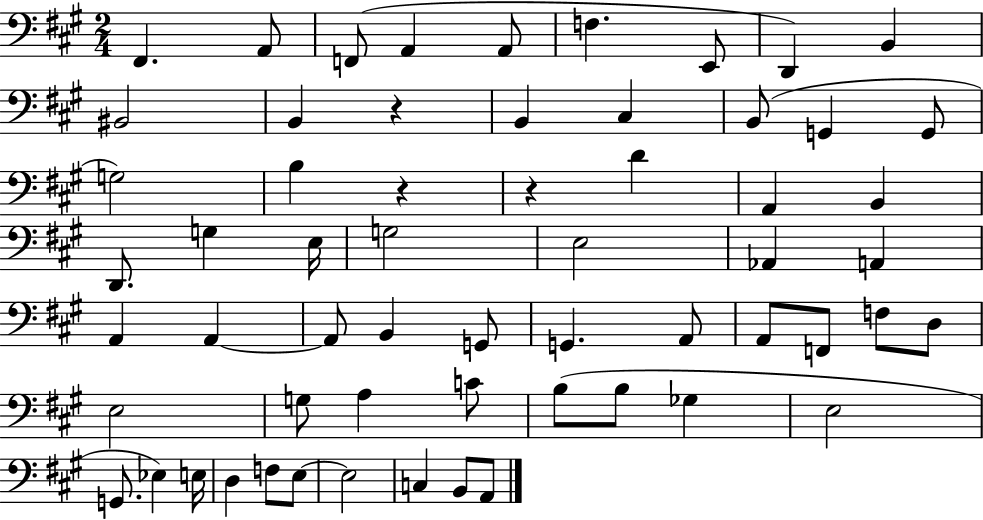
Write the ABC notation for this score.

X:1
T:
M:2/4
L:1/8
K:A clef=bass
F,,3 A,, | (=F,, A,,2 A,, | =F,3 E,, | D,,2) B,,2 |
^B,,4 | B,,2 z2 | B,,2 C,2 | (B,, =G,,2 =G,, |
=G,4) | B,2 z2 | z2 D2 | A,,2 B,,2 |
D,,3/2 =G,2 E,/2 | =G,4 | E,4 | _A,,2 =A,,2 |
A,,2 A,,2- | A,, B,,2 =G,, | =G,,3 A,, | A,, =F,, =F, D, |
E,4 | =G, A,2 =C | (B, B, _G,2 | E,4 |
=G,,3/2 _E,2) =E,/2 | D,2 =F, E,- | E,4 | =C,2 B,, A,, |]